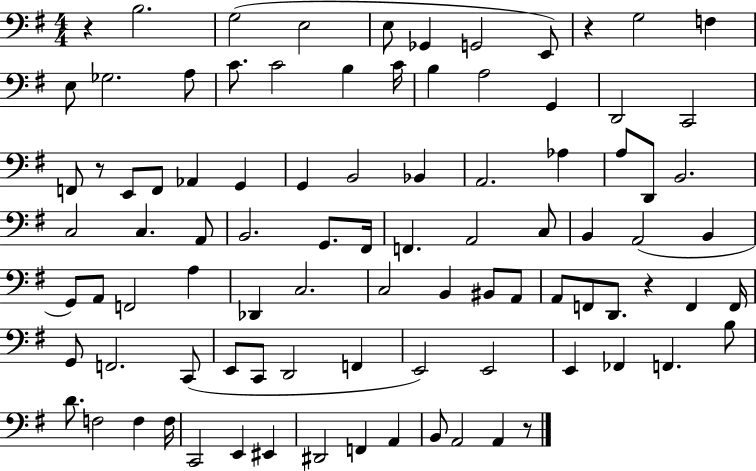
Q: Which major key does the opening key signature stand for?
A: G major